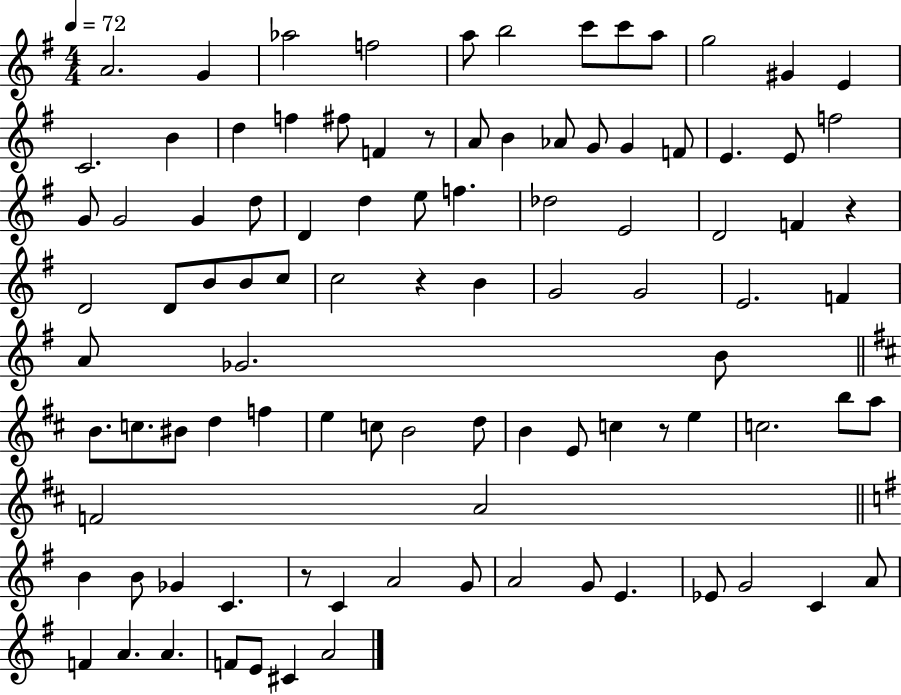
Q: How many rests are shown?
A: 5